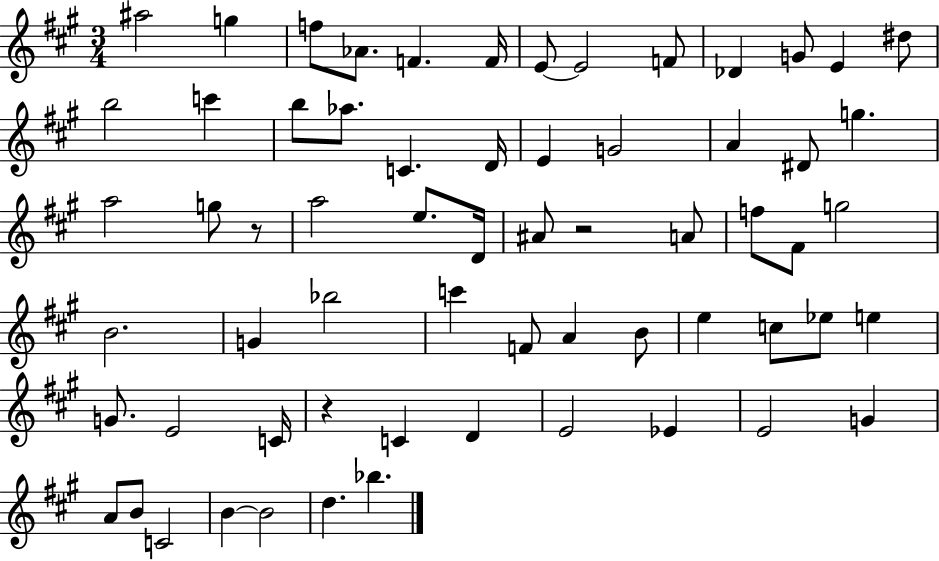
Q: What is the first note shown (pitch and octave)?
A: A#5